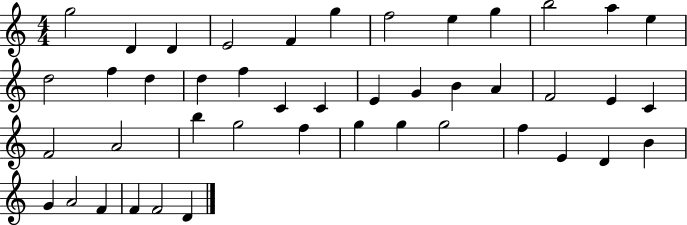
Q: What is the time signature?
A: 4/4